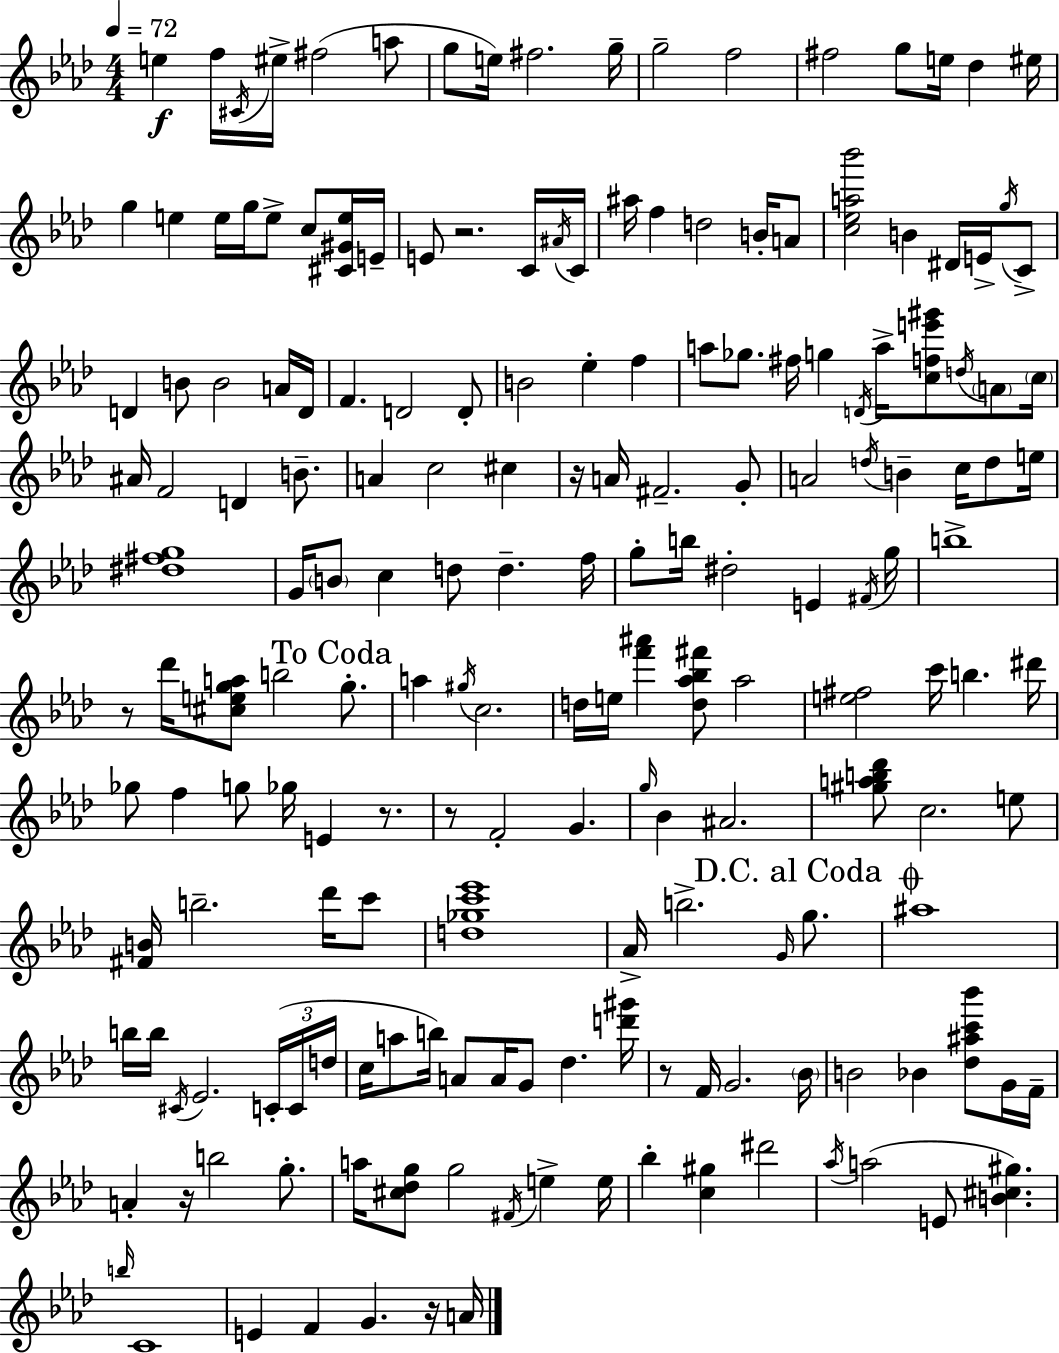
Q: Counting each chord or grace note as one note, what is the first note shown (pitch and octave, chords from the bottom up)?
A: E5